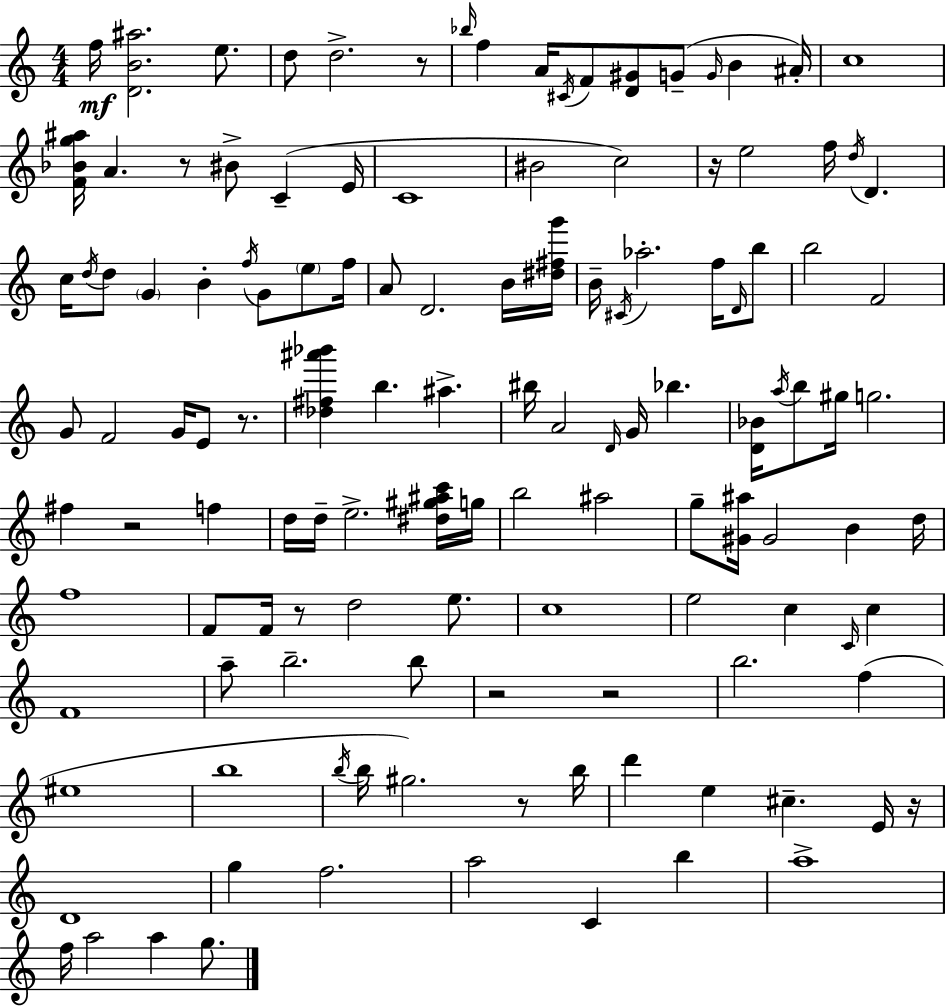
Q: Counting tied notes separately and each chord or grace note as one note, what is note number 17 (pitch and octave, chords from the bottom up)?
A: [F4,Bb4,G5,A#5]